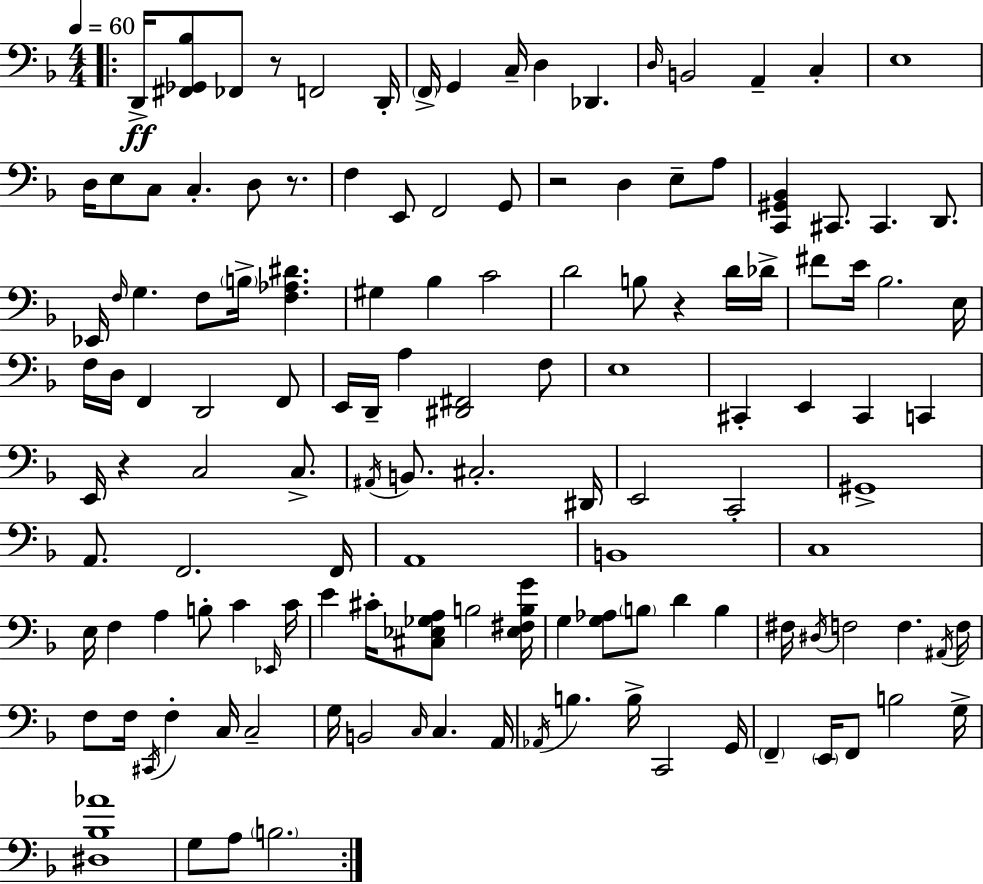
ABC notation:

X:1
T:
M:4/4
L:1/8
Q:1/4=60
K:F clef=bass
|: !ff!!accent!D,,/2 [^F,,_G,,B,] _F,, z =F,,4 .D,,/2 | !accent!F,,/2 G,,2 !tenuto!C,/2 D,2 _D,,3 | {D,/2} =B,,4 !tenuto!A,,2 .C,2 | E,8 |
D,/2 E, C, .C,3 D, z3/2 | F,2 E,, F,,4 G,, | z4 D,2 !tenuto!E, A, | [C,,^G,,B,,]2 ^C,,3/2 ^C,,3 D,,3/2 |
_E,,/2 {F,/2} G,3 F, !accent!=B,/2 [F,_A,^D]3 | ^G,2 B,2 C4 | D4 =B, z2 D/2 !accent!_D/2 | ^F E/2 B,6 E,/2 |
F,/2 D,/2 F,,2 D,,4 F,, | E,,/2 !tenuto!D,,/2 A,2 [^D,,^F,,]4 =F, | E,8 | .^C,,2 E,,2 ^C,,2 =C,,2 |
E,,/2 z2 C,4 !accent!C,3/2 | {/^A,,/2} =B,,3/2 .^C,6 ^D,,/2 | E,,4 .C,,4 | !accent!^G,,8 |
A,,3/2 F,,6 F,,/2 | A,,8 | =B,,8 | C,8 |
E,/2 F,2 A,2 .=B, C2 {_E,,/2} C/2 | E2 .^C/2 [^C,_E,_G,A,] =B,4 [_E,^F,=B,=G]/2 | G,2 [G,_A,] =B, D2 =B,2 | ^F,/2 {/^D,/2} =F,4 =F,3 {/^A,,/2} =F,/2 |
F, F,/2 {/^C,,/2} .F,2 =C,/2 !tenuto!=C,4 | G,/2 =B,,4 {C,/2} C,3 A,,/2 | {/_A,,/2} =B,3 !accent!=B,/2 C,,4 G,,/2 | !tenuto!F,,2 E,,/2 F,, =B,4 !accent!G,/2 |
[^D,B,_A]8 | G, A, =B,6 :|